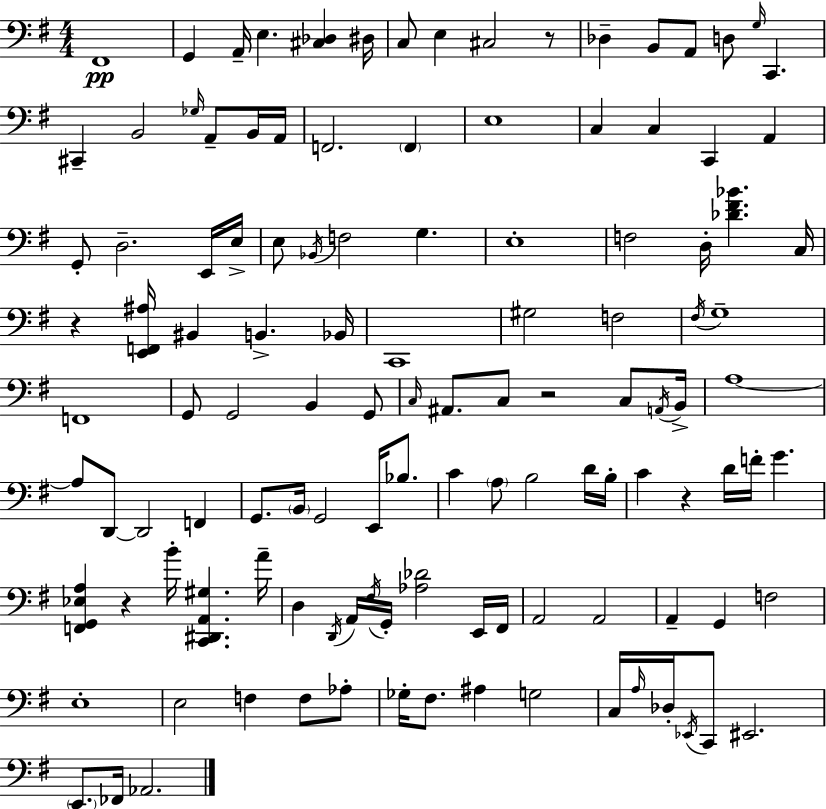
{
  \clef bass
  \numericTimeSignature
  \time 4/4
  \key e \minor
  fis,1\pp | g,4 a,16-- e4. <cis des>4 dis16 | c8 e4 cis2 r8 | des4-- b,8 a,8 d8 \grace { g16 } c,4. | \break cis,4-- b,2 \grace { ges16 } a,8-- b,16 a,16 | f,2. \parenthesize f,4 | e1 | c4 c4 c,4 a,4 | \break g,8-. d2.-- e,16 e16-> | e8 \acciaccatura { bes,16 } f2 g4. | e1-. | f2 d16-. <des' fis' bes'>4. c16 | \break r4 <e, f, ais>16 bis,4 b,4.-> bes,16 | c,1 | gis2 f2 | \acciaccatura { fis16 } g1-- | \break f,1 | g,8 g,2 b,4 g,8 | \grace { c16 } ais,8. c8 r2 c8 \acciaccatura { a,16 } b,16-> | a1~ | \break a8 d,8~ d,2 f,4 | g,8. \parenthesize b,16 g,2 e,16 bes8. | c'4 \parenthesize a8 b2 d'16 b16-. | c'4 r4 d'16 f'16-. g'4. | \break <f, g, ees a>4 r4 b'16-. <c, dis, a, gis>4. a'16-- | d4 \acciaccatura { d,16 } a,16 \acciaccatura { fis16 } g,16-. <aes des'>2 e,16 fis,16 | a,2 a,2 | a,4-- g,4 f2 | \break e1-. | e2 f4 f8 aes8-. | ges16-. fis8. ais4 g2 | c16 \grace { a16 } des16-. \acciaccatura { ees,16 } c,8 eis,2. | \break \parenthesize e,8. fes,16 aes,2. | \bar "|."
}